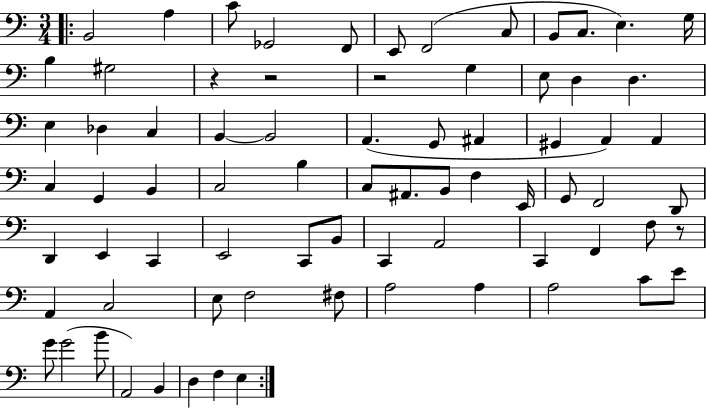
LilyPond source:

{
  \clef bass
  \numericTimeSignature
  \time 3/4
  \key c \major
  \repeat volta 2 { \bar ".|:" b,2 a4 | c'8 ges,2 f,8 | e,8 f,2( c8 | b,8 c8. e4.) g16 | \break b4 gis2 | r4 r2 | r2 g4 | e8 d4 d4. | \break e4 des4 c4 | b,4~ b,2 | a,4.( g,8 ais,4 | gis,4 a,4) a,4 | \break c4 g,4 b,4 | c2 b4 | c8 ais,8. b,8 f4 e,16 | g,8 f,2 d,8 | \break d,4 e,4 c,4 | e,2 c,8 b,8 | c,4 a,2 | c,4 f,4 f8 r8 | \break a,4 c2 | e8 f2 fis8 | a2 a4 | a2 c'8 e'8 | \break g'8 g'2( b'8 | a,2) b,4 | d4 f4 e4 | }
}